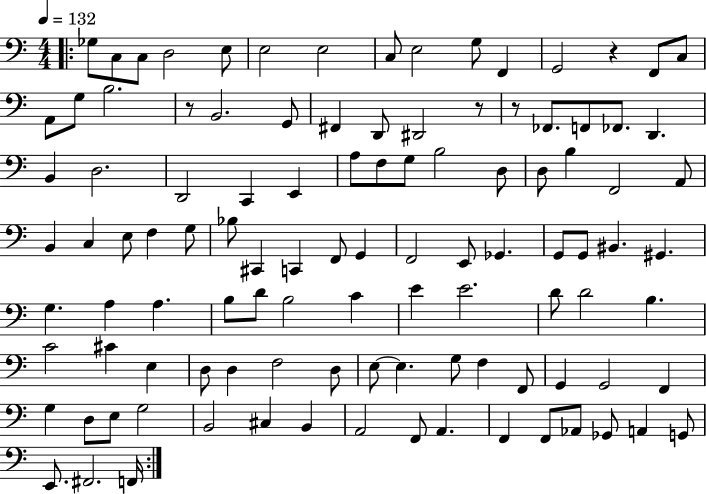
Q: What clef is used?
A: bass